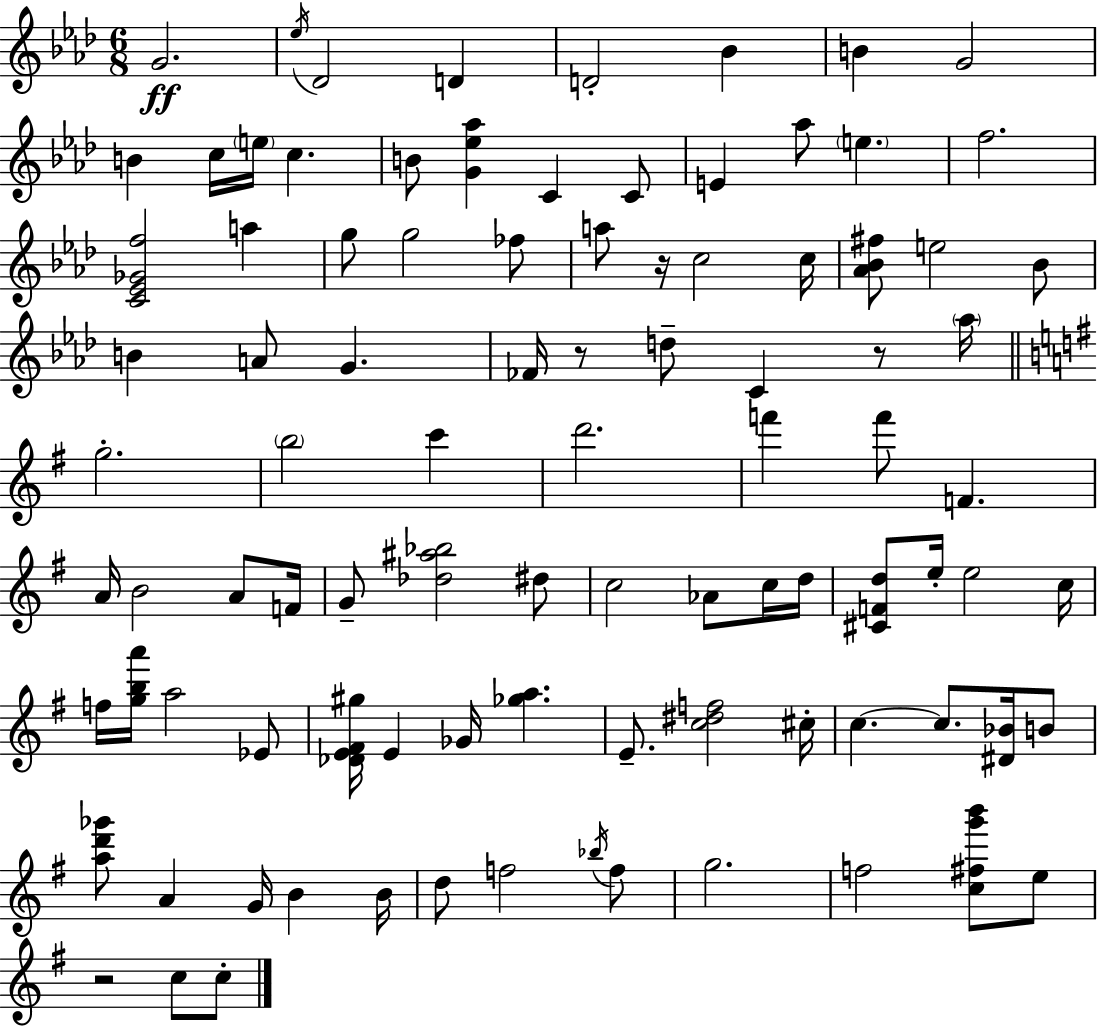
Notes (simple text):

G4/h. {Eb5/s} Db4/h D4/q D4/h Bb4/q B4/q G4/h B4/q C5/s E5/s C5/q. B4/e [G4,Eb5,Ab5]/q C4/q C4/e E4/q Ab5/e E5/q. F5/h. [C4,Eb4,Gb4,F5]/h A5/q G5/e G5/h Fb5/e A5/e R/s C5/h C5/s [Ab4,Bb4,F#5]/e E5/h Bb4/e B4/q A4/e G4/q. Fb4/s R/e D5/e C4/q R/e Ab5/s G5/h. B5/h C6/q D6/h. F6/q F6/e F4/q. A4/s B4/h A4/e F4/s G4/e [Db5,A#5,Bb5]/h D#5/e C5/h Ab4/e C5/s D5/s [C#4,F4,D5]/e E5/s E5/h C5/s F5/s [G5,B5,A6]/s A5/h Eb4/e [Db4,E4,F#4,G#5]/s E4/q Gb4/s [Gb5,A5]/q. E4/e. [C5,D#5,F5]/h C#5/s C5/q. C5/e. [D#4,Bb4]/s B4/e [A5,D6,Gb6]/e A4/q G4/s B4/q B4/s D5/e F5/h {Bb5/s} F5/e G5/h. F5/h [C5,F#5,G6,B6]/e E5/e R/h C5/e C5/e